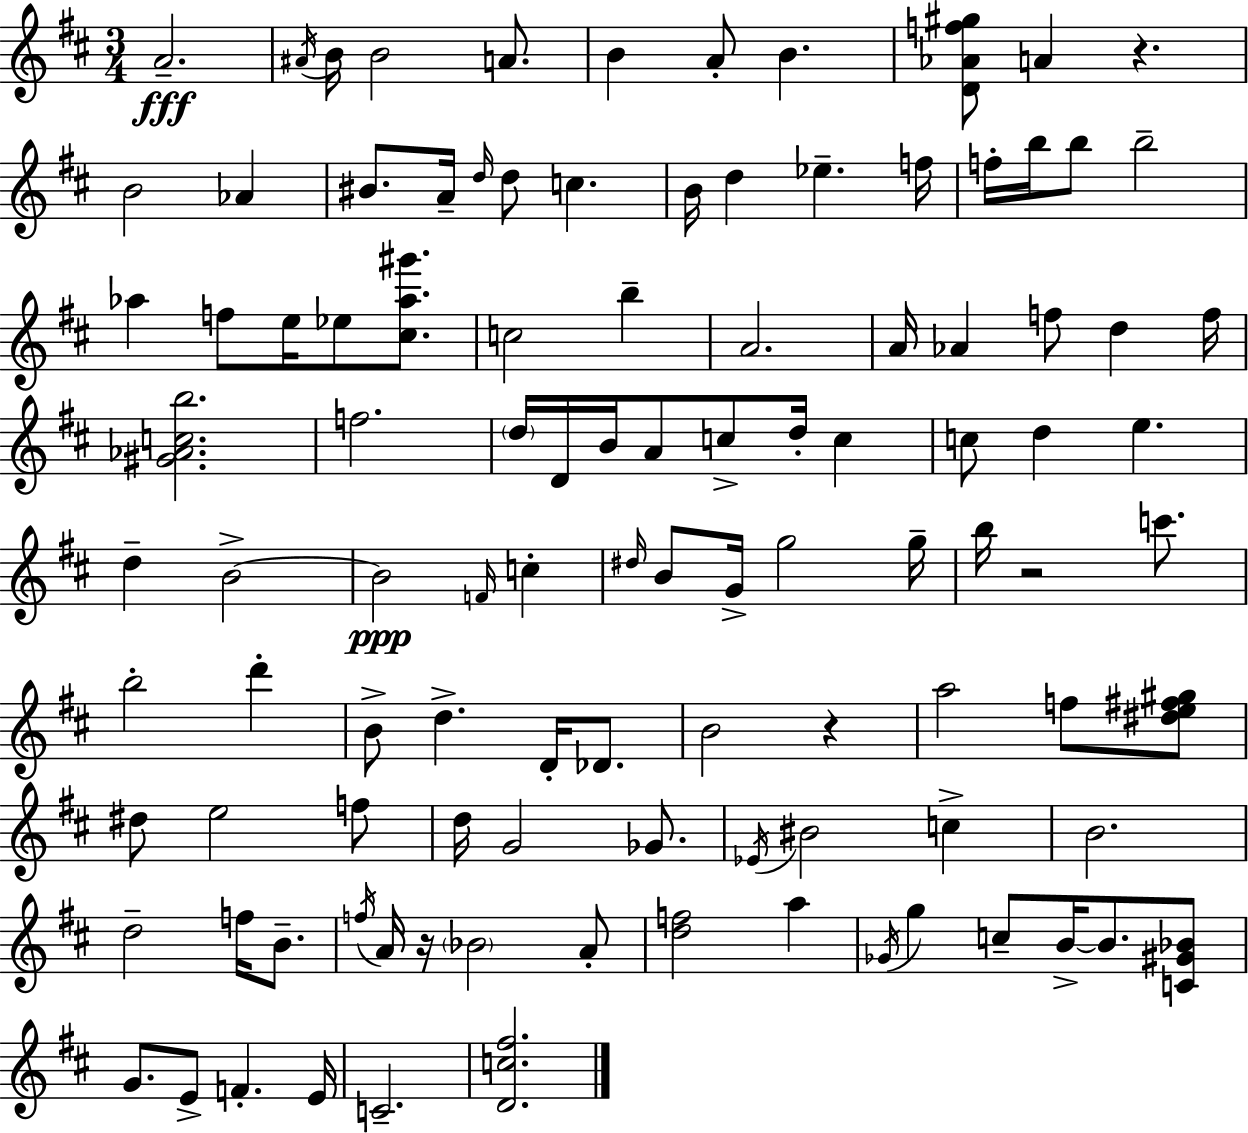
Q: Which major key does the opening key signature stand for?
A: D major